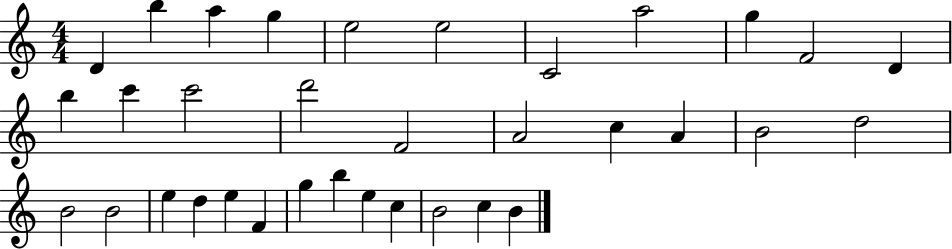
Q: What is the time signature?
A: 4/4